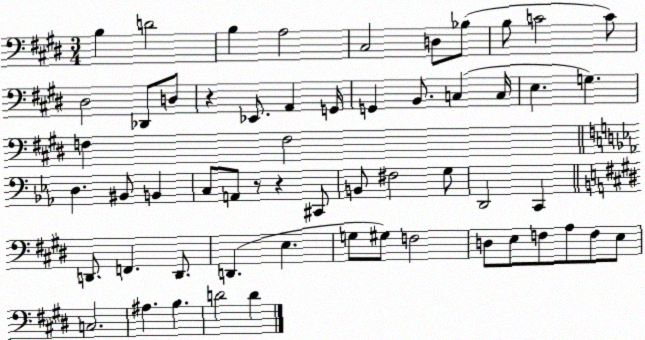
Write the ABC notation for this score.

X:1
T:
M:3/4
L:1/8
K:E clef=bass
B,2 =D4 | B,2 A,4 | C,4 =D, (_B, | B, =C4 =C) |
D,4 _D,, =D, | z2 _E,,3/2 A,,2 =G,,/2 | =G,,2 B,,3/2 (=C,2 =C,/2 | E,3 =G,3) |
=F,2 =F,4 ||
K:Eb clef=bass
D,3 ^B,, =B,,2 | C, =A,, z z2 ^C,, | =B,, ^F,4 G, | D,,4 C,,2 ||
K:E clef=bass
=D,,3/2 =F,,3 =D,,3/2 | (=D,,3 E,3 | =G, ^G,) =F,4 | =D, E, =F, A, =F, E, |
=C,6 | ^A,3 B,3 | =D4 =D2 |]